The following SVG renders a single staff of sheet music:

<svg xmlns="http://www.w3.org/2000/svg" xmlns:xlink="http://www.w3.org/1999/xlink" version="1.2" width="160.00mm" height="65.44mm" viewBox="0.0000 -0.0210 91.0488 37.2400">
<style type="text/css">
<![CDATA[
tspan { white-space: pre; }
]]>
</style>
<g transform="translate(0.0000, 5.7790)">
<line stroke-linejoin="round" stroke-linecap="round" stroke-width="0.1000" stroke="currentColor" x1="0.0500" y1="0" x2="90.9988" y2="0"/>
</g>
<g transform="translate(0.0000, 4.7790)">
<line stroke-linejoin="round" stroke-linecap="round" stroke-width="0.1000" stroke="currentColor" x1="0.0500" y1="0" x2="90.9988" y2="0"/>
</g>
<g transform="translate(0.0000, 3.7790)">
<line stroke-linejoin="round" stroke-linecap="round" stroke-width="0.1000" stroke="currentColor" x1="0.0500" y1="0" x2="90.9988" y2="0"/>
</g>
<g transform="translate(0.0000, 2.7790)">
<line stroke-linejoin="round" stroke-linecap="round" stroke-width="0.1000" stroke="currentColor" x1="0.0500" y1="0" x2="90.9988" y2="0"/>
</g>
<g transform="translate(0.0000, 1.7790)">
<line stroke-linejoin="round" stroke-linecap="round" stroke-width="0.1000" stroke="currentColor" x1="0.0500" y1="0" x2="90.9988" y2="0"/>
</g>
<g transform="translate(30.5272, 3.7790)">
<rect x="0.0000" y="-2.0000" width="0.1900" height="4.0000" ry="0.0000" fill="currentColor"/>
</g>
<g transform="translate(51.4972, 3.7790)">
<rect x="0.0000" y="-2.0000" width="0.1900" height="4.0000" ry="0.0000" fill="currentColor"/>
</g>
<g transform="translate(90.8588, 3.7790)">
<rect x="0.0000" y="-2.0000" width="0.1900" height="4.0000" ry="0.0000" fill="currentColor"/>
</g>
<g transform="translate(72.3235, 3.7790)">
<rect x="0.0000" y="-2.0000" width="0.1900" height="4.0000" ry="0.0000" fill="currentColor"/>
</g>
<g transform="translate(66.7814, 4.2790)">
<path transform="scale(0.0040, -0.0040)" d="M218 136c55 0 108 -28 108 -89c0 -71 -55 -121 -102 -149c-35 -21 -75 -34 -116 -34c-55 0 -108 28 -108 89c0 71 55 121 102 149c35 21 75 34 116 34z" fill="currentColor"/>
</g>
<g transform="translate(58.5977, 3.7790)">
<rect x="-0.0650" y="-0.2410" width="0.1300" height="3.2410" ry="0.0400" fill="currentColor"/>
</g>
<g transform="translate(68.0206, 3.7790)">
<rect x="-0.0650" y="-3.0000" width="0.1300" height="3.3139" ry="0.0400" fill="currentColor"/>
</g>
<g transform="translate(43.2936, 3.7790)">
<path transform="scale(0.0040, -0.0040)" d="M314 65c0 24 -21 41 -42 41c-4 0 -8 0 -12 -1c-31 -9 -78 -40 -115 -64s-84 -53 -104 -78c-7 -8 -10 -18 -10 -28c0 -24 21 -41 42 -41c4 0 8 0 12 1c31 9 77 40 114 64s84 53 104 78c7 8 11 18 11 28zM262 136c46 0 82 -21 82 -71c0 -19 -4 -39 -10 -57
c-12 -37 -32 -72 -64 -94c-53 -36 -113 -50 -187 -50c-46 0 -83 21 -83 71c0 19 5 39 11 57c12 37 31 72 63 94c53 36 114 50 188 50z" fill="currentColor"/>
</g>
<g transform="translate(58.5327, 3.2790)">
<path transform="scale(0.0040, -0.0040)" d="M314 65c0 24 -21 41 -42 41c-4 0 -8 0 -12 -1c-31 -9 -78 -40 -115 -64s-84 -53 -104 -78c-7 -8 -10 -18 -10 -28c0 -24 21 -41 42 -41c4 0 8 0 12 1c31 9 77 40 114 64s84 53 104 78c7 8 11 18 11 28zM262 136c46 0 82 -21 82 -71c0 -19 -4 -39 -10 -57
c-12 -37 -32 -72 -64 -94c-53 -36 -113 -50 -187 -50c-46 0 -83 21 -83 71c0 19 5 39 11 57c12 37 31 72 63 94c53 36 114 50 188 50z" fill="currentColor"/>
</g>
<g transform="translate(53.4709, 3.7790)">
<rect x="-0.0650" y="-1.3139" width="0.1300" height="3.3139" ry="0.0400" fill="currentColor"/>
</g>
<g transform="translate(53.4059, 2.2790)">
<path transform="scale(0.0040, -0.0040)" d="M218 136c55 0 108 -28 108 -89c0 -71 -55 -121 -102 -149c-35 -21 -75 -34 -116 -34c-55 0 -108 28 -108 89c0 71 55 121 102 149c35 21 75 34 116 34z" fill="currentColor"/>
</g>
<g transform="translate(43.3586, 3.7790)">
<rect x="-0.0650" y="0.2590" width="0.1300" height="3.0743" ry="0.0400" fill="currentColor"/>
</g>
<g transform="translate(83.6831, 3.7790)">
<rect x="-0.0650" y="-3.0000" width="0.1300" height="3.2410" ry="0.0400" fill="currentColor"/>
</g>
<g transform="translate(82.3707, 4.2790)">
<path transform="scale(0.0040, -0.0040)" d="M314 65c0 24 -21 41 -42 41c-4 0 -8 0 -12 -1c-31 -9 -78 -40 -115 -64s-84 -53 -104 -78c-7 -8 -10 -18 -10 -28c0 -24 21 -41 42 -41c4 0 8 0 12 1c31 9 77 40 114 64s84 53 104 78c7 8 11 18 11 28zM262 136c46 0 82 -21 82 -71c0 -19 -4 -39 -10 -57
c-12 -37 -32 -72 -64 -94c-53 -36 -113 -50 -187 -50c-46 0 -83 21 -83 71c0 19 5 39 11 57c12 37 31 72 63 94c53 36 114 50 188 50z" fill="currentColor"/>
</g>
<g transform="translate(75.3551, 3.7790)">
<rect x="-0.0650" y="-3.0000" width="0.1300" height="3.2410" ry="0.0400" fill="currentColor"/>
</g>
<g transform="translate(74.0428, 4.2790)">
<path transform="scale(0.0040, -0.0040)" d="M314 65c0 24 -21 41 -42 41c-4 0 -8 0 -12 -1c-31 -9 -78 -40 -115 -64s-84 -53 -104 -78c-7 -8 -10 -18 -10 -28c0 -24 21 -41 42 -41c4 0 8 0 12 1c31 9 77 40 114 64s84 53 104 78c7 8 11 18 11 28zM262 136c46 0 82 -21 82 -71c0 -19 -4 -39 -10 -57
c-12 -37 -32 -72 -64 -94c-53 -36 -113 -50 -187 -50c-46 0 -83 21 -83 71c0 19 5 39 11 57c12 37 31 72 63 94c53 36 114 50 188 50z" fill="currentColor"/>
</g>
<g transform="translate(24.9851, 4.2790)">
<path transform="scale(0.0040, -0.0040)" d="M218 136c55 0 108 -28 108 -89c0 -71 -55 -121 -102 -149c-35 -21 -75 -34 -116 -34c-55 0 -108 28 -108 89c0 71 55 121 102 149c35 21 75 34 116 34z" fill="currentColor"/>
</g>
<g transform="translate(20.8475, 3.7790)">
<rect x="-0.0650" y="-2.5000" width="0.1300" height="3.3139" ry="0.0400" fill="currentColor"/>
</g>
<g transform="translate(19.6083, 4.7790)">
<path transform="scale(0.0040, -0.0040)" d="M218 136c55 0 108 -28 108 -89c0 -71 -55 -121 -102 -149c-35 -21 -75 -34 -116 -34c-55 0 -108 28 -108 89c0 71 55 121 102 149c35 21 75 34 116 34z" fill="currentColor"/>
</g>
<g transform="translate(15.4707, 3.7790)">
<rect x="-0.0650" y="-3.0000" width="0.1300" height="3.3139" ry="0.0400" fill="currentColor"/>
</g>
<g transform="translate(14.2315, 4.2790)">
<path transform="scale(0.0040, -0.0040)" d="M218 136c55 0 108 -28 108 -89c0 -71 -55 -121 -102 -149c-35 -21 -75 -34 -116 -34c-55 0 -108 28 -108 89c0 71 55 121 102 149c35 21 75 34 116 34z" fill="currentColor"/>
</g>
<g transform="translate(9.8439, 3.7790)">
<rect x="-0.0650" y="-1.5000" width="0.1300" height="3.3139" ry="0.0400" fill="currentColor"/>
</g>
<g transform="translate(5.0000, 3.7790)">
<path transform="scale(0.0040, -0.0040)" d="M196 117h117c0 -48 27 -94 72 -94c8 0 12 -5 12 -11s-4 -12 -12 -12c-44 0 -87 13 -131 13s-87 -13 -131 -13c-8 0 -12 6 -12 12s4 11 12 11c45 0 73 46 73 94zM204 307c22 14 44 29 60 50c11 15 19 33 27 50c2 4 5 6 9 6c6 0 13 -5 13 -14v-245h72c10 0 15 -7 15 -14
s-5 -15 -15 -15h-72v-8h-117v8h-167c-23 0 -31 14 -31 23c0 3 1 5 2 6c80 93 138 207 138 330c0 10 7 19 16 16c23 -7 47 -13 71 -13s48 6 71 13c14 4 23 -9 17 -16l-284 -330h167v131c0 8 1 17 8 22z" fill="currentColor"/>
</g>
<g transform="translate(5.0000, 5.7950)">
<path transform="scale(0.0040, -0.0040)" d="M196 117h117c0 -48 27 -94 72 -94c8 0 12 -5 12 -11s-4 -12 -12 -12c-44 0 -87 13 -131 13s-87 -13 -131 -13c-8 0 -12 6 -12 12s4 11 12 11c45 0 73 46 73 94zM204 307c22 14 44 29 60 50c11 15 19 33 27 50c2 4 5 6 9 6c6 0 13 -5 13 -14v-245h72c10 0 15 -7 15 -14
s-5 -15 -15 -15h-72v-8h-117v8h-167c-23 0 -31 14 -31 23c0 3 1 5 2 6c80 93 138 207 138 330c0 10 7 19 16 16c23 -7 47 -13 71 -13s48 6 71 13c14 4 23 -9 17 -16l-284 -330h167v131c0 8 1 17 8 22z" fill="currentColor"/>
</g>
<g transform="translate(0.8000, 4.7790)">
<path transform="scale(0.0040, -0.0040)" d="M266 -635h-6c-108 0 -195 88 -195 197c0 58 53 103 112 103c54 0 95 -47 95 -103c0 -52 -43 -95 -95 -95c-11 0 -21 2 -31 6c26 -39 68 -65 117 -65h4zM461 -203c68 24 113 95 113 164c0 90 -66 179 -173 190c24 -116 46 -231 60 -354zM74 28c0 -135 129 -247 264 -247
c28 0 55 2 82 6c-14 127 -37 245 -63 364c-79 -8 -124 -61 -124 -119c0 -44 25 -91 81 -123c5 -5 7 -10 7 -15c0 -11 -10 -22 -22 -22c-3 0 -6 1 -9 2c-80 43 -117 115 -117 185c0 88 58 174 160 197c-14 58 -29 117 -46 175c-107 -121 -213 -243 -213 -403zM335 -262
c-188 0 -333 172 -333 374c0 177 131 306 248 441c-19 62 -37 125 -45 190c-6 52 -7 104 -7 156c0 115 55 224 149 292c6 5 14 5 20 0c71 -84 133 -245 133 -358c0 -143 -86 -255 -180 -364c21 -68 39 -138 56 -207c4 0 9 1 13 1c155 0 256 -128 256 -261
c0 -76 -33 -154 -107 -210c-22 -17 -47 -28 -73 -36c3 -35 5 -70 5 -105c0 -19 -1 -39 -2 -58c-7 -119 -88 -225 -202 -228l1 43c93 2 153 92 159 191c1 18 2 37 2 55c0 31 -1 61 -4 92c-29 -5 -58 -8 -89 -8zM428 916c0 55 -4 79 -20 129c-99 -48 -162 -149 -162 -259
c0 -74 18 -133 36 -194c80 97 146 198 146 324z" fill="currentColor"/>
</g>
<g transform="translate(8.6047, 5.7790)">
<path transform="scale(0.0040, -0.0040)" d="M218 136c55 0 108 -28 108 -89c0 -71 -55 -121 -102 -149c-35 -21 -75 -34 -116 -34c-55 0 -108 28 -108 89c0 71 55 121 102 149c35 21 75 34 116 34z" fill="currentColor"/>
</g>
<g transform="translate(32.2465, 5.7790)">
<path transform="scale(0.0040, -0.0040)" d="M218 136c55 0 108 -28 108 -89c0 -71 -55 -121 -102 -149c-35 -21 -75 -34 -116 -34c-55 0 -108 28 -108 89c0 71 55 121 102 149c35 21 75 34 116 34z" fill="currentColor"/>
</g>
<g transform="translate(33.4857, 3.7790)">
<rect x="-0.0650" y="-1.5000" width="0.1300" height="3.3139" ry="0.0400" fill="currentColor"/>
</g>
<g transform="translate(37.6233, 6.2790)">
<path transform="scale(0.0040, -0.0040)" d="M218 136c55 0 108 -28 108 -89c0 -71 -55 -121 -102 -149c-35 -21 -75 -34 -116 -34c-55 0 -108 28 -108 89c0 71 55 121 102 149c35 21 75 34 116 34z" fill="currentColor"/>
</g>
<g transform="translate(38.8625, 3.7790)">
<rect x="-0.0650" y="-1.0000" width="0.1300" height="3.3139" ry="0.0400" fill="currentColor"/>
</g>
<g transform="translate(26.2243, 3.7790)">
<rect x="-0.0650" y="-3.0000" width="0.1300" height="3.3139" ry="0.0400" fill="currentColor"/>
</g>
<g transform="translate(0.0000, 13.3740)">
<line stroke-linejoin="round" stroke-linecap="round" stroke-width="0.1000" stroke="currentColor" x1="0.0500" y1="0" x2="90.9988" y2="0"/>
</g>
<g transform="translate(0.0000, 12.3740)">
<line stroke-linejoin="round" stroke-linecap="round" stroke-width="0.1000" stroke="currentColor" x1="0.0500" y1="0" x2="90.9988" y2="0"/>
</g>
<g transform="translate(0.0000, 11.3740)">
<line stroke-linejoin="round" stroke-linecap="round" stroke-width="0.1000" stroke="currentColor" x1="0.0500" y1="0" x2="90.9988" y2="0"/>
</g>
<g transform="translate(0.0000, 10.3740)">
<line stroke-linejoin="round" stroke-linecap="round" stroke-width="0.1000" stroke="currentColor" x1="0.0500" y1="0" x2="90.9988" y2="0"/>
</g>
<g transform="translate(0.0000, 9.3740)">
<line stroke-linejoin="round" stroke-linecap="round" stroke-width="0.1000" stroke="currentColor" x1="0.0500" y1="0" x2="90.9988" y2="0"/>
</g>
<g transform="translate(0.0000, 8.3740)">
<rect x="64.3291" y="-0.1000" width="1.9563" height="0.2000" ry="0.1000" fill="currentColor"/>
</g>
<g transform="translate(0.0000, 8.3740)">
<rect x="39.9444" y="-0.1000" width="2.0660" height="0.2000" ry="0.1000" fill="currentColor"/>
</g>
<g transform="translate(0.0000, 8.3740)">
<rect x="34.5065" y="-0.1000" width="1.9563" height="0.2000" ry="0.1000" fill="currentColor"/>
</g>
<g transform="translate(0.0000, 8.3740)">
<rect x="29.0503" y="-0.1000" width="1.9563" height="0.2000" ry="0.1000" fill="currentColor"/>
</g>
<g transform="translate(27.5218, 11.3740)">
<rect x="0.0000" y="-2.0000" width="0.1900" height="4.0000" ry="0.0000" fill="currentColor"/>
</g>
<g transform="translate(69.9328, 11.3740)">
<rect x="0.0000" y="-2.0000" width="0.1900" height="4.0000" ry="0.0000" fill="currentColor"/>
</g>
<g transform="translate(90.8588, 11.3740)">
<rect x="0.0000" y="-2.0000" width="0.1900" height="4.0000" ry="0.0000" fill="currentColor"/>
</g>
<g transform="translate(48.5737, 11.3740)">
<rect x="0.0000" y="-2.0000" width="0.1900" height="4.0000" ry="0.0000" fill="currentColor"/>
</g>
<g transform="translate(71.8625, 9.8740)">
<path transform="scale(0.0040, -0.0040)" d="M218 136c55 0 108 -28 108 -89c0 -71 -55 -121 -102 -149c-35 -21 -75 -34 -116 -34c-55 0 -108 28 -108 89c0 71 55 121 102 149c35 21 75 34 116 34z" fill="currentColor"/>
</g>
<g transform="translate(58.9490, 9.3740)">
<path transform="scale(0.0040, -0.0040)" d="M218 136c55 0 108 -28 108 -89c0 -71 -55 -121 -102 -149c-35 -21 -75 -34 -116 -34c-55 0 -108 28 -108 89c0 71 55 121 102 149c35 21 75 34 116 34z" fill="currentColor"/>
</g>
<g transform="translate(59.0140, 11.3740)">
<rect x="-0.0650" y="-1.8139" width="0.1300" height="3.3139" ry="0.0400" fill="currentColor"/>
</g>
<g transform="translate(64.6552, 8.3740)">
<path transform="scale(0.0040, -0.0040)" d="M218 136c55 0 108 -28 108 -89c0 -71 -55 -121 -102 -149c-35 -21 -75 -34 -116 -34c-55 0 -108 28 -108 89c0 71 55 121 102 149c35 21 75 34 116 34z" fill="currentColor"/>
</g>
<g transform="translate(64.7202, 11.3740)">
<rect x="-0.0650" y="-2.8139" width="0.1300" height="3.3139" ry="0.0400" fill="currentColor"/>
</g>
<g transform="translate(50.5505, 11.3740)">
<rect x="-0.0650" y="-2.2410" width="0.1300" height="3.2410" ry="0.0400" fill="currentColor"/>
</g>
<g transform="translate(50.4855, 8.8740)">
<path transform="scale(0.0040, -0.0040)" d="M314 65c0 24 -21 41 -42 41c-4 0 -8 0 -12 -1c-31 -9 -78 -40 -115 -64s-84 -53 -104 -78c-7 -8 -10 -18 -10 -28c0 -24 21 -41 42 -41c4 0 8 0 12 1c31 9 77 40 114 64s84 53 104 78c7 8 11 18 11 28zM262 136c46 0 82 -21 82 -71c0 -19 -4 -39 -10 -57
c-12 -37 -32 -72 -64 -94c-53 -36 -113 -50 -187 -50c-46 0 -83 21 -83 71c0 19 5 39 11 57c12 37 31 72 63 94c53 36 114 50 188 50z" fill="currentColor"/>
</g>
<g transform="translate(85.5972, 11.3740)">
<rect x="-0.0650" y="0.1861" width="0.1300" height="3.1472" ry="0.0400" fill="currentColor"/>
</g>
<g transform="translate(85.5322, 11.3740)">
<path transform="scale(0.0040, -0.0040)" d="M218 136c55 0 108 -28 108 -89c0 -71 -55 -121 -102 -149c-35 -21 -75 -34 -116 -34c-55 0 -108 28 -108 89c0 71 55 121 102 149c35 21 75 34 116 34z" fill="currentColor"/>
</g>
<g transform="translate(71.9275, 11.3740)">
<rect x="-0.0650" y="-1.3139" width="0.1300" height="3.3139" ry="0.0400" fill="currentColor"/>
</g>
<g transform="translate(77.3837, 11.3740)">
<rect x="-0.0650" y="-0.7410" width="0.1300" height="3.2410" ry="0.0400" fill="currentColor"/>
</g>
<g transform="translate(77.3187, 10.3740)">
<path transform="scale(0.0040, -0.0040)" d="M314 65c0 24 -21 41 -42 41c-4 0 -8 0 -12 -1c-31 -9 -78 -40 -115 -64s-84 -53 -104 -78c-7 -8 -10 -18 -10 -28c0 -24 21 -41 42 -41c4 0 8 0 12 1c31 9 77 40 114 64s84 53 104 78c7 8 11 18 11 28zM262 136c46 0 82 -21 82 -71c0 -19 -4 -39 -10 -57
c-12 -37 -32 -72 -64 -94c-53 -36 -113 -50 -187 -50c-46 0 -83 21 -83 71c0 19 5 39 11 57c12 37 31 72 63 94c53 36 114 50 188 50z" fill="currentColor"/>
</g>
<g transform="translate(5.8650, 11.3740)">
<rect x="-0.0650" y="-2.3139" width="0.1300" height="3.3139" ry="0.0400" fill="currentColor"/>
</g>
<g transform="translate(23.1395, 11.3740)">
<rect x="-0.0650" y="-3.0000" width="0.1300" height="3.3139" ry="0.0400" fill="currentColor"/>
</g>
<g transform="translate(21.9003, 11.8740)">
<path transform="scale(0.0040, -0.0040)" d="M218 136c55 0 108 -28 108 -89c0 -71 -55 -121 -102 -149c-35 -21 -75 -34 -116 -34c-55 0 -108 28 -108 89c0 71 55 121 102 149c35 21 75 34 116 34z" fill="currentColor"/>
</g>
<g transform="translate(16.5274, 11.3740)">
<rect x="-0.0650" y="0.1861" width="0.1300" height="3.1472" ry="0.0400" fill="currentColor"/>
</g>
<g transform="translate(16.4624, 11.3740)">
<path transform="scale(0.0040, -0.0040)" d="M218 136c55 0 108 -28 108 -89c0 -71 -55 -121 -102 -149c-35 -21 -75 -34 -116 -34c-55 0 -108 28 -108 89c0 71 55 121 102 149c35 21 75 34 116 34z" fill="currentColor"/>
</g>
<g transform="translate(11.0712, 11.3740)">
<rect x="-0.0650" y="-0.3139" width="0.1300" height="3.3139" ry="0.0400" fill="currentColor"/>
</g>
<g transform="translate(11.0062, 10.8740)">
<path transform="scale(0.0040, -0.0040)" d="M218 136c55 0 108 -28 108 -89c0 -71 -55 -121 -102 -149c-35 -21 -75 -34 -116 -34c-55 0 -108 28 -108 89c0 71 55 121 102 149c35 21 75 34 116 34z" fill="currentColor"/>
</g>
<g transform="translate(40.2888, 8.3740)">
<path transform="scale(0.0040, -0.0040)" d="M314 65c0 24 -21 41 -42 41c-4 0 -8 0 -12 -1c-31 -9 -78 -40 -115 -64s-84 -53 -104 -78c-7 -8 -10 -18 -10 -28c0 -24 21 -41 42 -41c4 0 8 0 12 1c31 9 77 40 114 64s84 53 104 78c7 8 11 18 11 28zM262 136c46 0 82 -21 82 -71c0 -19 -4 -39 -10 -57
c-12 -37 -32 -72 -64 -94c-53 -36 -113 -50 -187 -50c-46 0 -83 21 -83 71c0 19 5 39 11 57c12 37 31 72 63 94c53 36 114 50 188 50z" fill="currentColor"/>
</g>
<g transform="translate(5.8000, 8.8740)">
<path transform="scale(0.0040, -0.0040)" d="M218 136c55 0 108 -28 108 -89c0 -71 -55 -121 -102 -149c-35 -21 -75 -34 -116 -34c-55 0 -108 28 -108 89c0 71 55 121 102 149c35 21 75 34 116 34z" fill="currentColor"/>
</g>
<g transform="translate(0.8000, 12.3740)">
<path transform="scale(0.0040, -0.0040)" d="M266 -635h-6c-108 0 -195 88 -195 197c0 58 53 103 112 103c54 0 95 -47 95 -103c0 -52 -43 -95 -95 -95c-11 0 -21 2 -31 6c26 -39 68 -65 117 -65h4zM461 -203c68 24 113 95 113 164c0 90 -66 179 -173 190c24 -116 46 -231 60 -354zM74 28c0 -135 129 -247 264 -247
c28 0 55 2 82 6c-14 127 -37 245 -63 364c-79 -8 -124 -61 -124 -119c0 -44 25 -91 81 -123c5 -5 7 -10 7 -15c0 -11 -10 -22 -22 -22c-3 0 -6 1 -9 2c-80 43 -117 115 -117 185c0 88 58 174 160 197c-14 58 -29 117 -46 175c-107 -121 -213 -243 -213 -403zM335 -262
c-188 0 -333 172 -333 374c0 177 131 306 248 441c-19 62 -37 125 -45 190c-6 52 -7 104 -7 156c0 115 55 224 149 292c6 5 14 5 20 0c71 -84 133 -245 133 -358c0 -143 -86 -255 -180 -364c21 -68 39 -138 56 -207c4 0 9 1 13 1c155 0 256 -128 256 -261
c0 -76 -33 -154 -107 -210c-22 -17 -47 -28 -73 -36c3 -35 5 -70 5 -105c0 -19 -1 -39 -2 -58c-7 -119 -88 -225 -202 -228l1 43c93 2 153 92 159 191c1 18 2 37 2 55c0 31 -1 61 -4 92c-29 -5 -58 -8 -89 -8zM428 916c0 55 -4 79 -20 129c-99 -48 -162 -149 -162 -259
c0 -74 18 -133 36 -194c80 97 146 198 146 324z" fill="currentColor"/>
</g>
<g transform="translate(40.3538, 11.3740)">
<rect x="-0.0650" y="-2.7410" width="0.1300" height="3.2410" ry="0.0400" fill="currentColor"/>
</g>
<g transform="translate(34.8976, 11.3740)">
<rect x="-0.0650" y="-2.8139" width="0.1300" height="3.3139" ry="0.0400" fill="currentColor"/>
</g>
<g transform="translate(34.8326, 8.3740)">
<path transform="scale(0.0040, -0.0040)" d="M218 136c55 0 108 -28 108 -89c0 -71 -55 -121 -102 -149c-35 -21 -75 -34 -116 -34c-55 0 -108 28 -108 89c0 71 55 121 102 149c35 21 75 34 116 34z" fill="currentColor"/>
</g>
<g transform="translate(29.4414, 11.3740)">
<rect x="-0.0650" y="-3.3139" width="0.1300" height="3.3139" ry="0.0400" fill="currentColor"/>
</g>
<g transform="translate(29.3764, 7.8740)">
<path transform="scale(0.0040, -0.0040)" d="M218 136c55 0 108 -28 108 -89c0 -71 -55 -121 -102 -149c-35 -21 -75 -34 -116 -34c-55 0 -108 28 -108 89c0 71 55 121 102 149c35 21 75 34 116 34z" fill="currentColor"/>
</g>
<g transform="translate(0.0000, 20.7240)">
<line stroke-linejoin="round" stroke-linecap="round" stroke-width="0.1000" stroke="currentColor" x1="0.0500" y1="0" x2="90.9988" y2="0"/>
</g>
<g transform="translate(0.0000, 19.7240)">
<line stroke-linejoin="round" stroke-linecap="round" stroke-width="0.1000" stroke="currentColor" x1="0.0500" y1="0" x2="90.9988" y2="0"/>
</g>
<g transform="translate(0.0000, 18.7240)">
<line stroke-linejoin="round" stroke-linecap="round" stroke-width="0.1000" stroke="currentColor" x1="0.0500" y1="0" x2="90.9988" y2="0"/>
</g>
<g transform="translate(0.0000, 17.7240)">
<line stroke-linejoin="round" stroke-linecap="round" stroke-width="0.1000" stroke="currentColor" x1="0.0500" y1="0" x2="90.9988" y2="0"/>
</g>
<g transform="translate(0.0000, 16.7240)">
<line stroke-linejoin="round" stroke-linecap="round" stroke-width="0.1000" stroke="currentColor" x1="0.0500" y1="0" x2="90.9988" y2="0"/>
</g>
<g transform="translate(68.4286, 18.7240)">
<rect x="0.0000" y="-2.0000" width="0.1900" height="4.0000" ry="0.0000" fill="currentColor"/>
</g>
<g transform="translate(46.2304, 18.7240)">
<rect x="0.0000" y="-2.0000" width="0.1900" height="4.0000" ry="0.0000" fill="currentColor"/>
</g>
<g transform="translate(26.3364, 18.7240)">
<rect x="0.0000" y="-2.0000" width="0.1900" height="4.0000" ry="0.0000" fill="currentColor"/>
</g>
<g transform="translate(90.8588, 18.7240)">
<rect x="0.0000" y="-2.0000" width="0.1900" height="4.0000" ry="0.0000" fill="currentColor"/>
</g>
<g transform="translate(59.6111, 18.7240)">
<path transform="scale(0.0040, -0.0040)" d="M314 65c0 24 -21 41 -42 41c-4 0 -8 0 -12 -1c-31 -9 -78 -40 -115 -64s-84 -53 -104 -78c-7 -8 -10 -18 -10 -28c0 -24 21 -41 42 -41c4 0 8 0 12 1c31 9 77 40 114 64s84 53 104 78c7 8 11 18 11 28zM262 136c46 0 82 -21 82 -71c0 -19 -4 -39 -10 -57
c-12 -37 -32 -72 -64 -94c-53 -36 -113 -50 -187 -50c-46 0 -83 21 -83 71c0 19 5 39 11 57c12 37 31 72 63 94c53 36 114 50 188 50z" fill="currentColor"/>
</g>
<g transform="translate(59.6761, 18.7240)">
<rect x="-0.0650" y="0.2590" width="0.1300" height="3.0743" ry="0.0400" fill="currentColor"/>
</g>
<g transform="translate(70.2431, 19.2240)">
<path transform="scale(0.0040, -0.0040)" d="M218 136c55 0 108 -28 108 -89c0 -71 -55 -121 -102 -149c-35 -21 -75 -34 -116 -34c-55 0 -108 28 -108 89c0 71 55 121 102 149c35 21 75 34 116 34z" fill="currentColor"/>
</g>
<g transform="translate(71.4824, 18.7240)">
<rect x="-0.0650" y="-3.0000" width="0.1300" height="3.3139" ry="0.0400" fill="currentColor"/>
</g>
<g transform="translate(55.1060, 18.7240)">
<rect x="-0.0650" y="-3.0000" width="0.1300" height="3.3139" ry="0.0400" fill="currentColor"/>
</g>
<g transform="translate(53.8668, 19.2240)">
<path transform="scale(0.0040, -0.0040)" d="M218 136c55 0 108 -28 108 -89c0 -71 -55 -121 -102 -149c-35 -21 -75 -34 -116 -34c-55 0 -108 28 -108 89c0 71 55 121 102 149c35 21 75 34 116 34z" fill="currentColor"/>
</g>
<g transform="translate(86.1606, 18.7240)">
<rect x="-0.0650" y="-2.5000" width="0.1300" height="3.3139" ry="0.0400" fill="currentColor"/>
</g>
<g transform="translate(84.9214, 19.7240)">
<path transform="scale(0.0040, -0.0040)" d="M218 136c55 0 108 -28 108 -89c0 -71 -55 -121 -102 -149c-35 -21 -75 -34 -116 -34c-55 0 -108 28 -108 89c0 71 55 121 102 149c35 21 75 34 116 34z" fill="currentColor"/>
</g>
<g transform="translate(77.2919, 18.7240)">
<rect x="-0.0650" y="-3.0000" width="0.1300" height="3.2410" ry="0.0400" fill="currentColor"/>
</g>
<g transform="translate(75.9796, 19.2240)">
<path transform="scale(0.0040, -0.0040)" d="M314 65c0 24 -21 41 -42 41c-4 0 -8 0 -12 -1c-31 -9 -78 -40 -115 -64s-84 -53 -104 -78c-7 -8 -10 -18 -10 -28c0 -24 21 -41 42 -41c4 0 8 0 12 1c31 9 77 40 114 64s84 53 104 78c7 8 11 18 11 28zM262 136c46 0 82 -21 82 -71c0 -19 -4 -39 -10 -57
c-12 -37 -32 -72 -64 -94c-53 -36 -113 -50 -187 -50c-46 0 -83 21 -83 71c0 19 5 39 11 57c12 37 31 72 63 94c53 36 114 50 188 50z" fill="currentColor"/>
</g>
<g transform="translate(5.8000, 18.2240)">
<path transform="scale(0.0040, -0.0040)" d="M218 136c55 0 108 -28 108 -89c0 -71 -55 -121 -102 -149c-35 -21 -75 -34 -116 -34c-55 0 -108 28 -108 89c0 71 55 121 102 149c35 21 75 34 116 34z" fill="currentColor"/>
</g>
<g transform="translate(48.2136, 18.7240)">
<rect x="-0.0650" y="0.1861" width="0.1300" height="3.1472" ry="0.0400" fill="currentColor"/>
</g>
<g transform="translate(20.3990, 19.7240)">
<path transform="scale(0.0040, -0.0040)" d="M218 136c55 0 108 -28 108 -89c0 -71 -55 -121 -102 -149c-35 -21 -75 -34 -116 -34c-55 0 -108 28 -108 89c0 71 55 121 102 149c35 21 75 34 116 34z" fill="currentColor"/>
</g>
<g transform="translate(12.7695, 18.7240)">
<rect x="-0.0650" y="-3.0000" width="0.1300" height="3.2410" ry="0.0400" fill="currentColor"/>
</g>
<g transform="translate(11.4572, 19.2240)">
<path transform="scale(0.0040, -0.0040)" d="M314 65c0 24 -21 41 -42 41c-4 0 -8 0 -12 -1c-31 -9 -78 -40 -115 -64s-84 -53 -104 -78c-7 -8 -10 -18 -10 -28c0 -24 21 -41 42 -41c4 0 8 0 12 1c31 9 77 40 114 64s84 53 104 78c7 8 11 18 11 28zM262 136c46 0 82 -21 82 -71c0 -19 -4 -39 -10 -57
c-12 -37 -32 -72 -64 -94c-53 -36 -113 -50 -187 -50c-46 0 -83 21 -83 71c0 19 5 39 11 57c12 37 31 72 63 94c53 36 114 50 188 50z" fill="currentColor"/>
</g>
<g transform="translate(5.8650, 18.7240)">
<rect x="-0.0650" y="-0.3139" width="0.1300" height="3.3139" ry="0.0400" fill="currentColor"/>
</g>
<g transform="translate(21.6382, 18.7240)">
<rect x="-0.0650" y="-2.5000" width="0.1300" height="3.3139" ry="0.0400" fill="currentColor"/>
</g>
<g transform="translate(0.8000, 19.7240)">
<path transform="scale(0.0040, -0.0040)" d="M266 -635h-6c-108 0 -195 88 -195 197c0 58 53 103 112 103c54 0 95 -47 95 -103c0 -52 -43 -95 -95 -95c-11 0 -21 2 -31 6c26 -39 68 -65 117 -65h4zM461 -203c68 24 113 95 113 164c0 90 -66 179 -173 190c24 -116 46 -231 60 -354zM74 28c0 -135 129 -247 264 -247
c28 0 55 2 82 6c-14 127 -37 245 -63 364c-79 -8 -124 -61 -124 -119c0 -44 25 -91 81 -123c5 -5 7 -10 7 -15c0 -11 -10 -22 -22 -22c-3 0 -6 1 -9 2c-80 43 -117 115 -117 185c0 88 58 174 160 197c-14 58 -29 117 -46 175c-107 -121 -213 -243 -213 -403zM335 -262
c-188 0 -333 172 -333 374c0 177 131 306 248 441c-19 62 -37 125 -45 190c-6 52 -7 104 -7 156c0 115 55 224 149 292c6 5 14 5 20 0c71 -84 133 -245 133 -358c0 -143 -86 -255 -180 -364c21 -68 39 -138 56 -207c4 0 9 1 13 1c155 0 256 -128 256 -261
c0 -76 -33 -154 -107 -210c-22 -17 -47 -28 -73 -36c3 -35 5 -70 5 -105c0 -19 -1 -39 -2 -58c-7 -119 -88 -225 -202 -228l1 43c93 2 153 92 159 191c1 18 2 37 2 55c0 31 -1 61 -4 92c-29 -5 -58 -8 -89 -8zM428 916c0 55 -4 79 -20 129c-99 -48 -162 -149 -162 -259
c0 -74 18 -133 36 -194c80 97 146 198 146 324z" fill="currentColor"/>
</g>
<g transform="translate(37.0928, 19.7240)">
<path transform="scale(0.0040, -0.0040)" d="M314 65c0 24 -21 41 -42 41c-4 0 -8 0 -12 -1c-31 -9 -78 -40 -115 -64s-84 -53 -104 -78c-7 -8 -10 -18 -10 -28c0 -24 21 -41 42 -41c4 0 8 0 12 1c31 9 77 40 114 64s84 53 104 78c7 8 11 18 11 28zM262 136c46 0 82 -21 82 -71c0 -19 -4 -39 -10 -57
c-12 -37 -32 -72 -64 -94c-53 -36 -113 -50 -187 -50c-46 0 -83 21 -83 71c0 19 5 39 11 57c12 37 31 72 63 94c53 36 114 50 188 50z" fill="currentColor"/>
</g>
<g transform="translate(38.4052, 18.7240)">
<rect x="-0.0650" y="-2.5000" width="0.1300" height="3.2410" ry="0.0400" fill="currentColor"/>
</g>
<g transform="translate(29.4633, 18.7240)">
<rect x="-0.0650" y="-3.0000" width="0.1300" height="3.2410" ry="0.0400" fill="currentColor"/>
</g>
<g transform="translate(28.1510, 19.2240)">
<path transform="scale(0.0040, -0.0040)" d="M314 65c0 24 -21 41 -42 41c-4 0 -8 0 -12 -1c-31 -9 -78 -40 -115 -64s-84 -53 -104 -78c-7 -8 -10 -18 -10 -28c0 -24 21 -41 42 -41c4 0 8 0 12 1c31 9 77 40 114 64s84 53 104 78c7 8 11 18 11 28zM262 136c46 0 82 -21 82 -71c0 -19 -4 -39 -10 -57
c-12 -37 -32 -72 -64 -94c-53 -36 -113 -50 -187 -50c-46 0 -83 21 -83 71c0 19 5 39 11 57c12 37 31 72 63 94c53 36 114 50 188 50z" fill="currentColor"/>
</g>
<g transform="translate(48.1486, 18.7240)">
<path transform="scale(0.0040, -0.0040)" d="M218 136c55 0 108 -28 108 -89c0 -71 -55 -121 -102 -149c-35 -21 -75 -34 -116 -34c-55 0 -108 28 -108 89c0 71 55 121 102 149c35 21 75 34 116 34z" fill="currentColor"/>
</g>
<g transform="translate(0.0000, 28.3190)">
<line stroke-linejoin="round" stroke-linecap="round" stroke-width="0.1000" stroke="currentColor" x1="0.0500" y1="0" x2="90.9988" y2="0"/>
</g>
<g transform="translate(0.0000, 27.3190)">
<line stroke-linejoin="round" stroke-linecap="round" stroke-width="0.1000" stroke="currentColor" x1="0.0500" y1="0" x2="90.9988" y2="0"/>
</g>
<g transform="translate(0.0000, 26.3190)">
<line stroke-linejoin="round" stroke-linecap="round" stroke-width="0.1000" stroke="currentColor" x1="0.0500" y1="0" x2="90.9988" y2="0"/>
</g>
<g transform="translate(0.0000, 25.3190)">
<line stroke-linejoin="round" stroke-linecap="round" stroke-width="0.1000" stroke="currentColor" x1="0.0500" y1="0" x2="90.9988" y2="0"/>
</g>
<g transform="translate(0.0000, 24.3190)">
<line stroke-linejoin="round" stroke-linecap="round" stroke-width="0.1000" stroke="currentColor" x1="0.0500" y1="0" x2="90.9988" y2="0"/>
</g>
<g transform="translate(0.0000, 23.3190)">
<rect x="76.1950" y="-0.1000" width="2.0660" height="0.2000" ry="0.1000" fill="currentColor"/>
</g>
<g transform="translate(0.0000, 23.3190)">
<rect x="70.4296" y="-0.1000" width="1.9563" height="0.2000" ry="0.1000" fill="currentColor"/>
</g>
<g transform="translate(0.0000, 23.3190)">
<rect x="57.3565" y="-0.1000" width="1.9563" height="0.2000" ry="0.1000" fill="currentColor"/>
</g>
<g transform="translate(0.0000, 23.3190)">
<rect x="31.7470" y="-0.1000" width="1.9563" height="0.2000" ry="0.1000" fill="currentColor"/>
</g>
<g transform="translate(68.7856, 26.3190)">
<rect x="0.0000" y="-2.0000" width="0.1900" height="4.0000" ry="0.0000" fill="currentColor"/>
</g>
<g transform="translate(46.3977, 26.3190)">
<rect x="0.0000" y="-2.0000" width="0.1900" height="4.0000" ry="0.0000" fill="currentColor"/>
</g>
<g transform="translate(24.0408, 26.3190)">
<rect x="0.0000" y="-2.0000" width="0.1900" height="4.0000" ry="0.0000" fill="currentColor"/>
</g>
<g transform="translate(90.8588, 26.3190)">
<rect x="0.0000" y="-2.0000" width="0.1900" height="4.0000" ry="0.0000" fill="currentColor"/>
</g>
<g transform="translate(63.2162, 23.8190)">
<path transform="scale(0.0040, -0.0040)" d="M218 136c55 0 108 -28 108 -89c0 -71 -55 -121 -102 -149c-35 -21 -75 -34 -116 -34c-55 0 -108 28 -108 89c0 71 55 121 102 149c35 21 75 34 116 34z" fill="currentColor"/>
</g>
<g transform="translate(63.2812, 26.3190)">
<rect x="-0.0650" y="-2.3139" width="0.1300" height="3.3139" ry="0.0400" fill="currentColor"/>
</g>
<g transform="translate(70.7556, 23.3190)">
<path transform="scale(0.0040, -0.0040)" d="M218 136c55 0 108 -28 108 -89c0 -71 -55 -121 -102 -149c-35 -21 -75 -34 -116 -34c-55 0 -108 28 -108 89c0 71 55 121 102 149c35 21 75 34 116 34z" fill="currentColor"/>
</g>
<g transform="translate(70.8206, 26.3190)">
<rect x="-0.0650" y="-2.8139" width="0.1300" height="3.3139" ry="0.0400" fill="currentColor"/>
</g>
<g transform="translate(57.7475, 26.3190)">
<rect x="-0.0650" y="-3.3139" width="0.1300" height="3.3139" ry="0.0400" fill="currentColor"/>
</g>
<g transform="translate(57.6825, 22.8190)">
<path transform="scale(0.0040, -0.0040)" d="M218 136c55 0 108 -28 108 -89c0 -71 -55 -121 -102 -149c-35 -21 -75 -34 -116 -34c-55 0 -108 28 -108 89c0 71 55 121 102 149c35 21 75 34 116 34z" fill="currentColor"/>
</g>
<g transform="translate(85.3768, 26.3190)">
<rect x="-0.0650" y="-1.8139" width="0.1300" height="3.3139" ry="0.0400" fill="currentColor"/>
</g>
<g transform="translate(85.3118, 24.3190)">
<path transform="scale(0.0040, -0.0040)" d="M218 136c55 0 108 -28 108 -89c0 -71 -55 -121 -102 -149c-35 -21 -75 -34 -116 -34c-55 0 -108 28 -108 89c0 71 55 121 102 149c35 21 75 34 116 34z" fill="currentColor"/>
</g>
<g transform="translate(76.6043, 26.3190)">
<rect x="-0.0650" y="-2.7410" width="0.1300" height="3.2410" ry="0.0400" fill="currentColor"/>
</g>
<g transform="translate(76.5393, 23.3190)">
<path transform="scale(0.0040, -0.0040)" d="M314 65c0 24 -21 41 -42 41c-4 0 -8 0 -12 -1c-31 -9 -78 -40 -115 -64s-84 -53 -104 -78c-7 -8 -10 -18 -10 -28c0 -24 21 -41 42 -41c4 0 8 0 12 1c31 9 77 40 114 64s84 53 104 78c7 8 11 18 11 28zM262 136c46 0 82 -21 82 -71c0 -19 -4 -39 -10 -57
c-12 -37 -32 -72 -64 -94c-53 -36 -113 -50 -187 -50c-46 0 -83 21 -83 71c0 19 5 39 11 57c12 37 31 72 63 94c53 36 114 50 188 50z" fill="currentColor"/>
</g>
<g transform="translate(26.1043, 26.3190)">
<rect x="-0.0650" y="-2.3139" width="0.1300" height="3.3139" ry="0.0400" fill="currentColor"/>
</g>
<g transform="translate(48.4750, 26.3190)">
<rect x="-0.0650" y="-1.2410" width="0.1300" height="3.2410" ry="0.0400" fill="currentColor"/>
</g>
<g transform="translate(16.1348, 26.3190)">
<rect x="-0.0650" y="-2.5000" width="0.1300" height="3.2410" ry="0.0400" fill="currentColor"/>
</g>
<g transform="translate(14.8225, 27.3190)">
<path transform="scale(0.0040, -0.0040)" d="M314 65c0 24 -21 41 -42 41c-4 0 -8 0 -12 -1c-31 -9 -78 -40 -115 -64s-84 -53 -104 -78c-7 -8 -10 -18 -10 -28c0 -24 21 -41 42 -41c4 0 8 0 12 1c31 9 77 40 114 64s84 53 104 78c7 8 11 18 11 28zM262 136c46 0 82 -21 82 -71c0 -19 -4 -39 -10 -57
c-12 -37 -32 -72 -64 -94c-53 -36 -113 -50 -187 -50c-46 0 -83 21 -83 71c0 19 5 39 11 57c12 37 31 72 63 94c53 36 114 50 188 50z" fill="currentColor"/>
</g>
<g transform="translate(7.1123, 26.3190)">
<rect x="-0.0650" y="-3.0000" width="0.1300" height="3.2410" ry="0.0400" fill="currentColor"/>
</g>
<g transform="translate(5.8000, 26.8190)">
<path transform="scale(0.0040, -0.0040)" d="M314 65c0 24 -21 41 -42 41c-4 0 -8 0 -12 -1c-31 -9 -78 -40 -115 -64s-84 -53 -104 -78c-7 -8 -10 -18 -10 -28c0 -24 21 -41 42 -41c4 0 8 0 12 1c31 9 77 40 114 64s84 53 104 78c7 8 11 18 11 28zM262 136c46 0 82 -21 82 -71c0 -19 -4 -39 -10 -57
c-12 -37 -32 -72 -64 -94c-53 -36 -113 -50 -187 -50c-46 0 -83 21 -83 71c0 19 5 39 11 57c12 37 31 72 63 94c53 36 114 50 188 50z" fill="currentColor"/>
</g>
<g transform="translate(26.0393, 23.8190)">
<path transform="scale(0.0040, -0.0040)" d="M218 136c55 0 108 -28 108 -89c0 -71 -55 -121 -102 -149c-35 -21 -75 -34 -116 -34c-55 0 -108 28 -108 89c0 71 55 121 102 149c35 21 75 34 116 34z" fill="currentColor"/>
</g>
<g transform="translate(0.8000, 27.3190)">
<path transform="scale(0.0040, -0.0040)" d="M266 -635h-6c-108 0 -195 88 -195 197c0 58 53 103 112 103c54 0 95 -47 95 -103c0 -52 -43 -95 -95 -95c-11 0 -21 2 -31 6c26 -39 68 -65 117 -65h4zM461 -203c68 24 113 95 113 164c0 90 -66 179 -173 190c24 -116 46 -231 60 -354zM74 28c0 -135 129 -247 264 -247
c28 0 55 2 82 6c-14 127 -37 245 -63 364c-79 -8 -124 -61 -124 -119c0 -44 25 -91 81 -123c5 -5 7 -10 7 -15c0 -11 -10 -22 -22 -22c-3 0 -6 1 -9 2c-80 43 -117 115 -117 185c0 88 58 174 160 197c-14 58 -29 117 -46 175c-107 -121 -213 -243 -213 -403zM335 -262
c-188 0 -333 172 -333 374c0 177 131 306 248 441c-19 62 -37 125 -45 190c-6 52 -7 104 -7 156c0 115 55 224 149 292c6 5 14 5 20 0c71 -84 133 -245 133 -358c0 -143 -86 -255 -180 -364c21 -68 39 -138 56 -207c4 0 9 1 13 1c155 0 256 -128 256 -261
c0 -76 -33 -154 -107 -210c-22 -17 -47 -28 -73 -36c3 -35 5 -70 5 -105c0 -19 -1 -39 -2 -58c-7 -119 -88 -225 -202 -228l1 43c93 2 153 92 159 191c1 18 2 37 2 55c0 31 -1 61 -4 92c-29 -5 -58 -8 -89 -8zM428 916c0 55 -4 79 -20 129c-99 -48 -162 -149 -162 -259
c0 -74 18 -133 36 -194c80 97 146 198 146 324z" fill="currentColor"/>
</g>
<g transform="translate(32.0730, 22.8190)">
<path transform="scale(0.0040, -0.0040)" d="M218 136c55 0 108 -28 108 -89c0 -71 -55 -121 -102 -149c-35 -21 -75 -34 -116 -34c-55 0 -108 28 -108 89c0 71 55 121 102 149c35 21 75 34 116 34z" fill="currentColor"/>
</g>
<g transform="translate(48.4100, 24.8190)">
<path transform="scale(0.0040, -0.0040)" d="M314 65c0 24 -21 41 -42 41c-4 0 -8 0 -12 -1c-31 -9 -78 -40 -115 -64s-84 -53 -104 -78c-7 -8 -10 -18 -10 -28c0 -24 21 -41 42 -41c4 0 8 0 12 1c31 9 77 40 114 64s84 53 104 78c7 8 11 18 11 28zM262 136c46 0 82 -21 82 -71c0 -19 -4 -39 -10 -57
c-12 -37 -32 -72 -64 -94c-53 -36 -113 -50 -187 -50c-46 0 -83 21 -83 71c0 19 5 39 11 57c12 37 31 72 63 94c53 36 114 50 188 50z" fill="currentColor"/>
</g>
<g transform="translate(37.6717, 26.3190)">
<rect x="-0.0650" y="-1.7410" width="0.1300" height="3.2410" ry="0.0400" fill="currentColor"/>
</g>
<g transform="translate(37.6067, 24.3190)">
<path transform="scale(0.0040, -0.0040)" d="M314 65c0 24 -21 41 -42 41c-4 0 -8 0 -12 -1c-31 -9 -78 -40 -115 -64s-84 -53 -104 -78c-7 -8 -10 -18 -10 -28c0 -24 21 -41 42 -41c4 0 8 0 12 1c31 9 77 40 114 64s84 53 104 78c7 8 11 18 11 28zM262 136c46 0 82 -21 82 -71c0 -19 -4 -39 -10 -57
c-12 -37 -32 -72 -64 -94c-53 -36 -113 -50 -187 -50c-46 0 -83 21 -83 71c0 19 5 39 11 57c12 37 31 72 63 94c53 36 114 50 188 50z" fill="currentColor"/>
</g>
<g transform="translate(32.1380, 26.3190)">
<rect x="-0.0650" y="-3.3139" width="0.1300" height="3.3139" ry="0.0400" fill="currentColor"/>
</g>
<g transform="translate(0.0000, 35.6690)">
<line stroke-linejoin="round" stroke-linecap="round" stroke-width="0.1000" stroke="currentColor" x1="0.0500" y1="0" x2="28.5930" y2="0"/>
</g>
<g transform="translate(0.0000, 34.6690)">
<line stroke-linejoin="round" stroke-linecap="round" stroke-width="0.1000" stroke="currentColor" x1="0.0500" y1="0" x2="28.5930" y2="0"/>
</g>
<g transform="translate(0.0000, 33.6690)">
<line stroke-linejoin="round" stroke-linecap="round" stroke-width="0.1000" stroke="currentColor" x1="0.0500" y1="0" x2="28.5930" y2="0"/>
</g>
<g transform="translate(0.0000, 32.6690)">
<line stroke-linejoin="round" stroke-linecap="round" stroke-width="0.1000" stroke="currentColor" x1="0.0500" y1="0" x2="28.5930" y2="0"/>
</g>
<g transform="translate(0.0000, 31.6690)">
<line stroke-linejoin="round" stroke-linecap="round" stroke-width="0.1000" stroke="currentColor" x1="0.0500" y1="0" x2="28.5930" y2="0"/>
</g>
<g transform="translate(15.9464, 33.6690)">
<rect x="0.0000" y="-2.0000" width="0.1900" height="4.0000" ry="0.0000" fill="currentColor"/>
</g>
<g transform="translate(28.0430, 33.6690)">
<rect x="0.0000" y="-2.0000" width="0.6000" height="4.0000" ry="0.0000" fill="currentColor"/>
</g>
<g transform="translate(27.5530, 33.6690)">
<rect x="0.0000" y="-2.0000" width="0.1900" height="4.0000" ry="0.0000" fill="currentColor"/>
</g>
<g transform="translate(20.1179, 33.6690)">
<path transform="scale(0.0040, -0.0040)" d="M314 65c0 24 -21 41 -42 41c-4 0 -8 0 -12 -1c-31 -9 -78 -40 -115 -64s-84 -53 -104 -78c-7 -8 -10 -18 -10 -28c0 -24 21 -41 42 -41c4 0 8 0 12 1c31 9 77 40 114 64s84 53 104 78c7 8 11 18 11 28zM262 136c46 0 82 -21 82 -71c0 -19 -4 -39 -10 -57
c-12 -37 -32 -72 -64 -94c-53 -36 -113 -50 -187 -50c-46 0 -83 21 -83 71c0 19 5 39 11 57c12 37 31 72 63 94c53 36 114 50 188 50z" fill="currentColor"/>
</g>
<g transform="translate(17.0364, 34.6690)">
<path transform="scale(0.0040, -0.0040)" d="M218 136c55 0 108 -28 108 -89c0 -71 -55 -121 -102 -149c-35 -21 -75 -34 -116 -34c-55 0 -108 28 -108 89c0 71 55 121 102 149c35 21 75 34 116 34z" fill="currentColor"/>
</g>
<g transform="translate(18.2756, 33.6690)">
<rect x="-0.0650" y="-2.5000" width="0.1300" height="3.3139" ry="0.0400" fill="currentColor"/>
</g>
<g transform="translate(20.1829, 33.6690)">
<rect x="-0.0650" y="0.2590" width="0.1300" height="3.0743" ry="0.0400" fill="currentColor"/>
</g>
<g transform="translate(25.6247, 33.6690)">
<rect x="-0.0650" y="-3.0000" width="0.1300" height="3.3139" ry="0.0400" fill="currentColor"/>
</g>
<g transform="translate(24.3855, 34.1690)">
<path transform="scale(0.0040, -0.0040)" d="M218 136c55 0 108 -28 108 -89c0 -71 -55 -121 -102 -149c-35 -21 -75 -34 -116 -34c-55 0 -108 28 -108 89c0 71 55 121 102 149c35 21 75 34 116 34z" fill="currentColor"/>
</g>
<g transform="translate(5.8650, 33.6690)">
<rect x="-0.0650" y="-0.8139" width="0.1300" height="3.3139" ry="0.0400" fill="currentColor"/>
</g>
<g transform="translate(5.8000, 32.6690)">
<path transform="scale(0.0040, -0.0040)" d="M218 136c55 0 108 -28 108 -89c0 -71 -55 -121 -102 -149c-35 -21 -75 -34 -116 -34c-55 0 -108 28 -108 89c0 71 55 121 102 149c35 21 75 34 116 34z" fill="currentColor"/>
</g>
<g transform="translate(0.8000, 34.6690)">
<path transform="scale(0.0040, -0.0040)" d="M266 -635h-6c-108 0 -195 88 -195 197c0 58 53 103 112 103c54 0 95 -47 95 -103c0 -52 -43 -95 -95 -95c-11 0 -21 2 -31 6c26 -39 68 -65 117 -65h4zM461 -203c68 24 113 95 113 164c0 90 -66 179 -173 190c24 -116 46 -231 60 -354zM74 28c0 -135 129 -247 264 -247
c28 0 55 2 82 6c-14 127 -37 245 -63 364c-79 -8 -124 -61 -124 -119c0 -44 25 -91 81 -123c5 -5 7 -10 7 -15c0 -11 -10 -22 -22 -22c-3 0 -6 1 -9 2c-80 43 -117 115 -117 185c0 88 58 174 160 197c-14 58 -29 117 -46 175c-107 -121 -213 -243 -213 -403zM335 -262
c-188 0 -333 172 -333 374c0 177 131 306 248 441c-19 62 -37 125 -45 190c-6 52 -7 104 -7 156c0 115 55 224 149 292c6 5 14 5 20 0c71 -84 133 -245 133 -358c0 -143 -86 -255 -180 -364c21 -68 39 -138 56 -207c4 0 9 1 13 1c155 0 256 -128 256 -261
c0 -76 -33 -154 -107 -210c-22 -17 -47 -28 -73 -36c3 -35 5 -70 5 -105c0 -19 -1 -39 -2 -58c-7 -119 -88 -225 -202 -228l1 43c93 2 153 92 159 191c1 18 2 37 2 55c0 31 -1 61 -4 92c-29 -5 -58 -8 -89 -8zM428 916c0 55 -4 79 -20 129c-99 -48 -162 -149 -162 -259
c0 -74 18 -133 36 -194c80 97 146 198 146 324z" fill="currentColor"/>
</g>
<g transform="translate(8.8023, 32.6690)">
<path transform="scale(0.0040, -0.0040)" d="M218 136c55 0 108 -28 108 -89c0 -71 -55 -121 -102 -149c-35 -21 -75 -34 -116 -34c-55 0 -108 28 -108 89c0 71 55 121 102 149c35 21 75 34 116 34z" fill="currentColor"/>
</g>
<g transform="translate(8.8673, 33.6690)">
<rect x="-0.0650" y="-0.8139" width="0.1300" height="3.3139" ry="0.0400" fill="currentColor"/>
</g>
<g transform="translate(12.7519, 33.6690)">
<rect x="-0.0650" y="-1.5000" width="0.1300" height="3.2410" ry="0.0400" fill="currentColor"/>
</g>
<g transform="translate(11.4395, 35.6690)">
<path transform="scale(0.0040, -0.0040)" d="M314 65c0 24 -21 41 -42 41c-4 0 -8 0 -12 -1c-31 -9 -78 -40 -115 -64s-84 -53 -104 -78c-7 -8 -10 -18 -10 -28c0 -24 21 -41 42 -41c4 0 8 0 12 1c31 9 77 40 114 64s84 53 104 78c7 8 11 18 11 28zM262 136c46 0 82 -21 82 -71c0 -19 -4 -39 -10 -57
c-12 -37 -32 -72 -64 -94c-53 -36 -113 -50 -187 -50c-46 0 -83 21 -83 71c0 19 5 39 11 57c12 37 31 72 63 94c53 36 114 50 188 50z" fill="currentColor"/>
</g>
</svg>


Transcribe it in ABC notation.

X:1
T:
M:4/4
L:1/8
K:C
E2 A2 G2 A2 | E2 D2 B4 | e2 c4 A2 | A4 A4 |
g2 c2 B2 A2 | b2 a2 a4 | g4 f2 a2 | e2 d4 B2 |
c2 A4 G2 | A4 G4 | B2 A2 B4 | A2 A4 G2 |
A4 G4 | g2 b2 f4 | e4 b2 g2 | a2 a4 f2 |
d2 d2 E4 | G2 B4 A2 |]